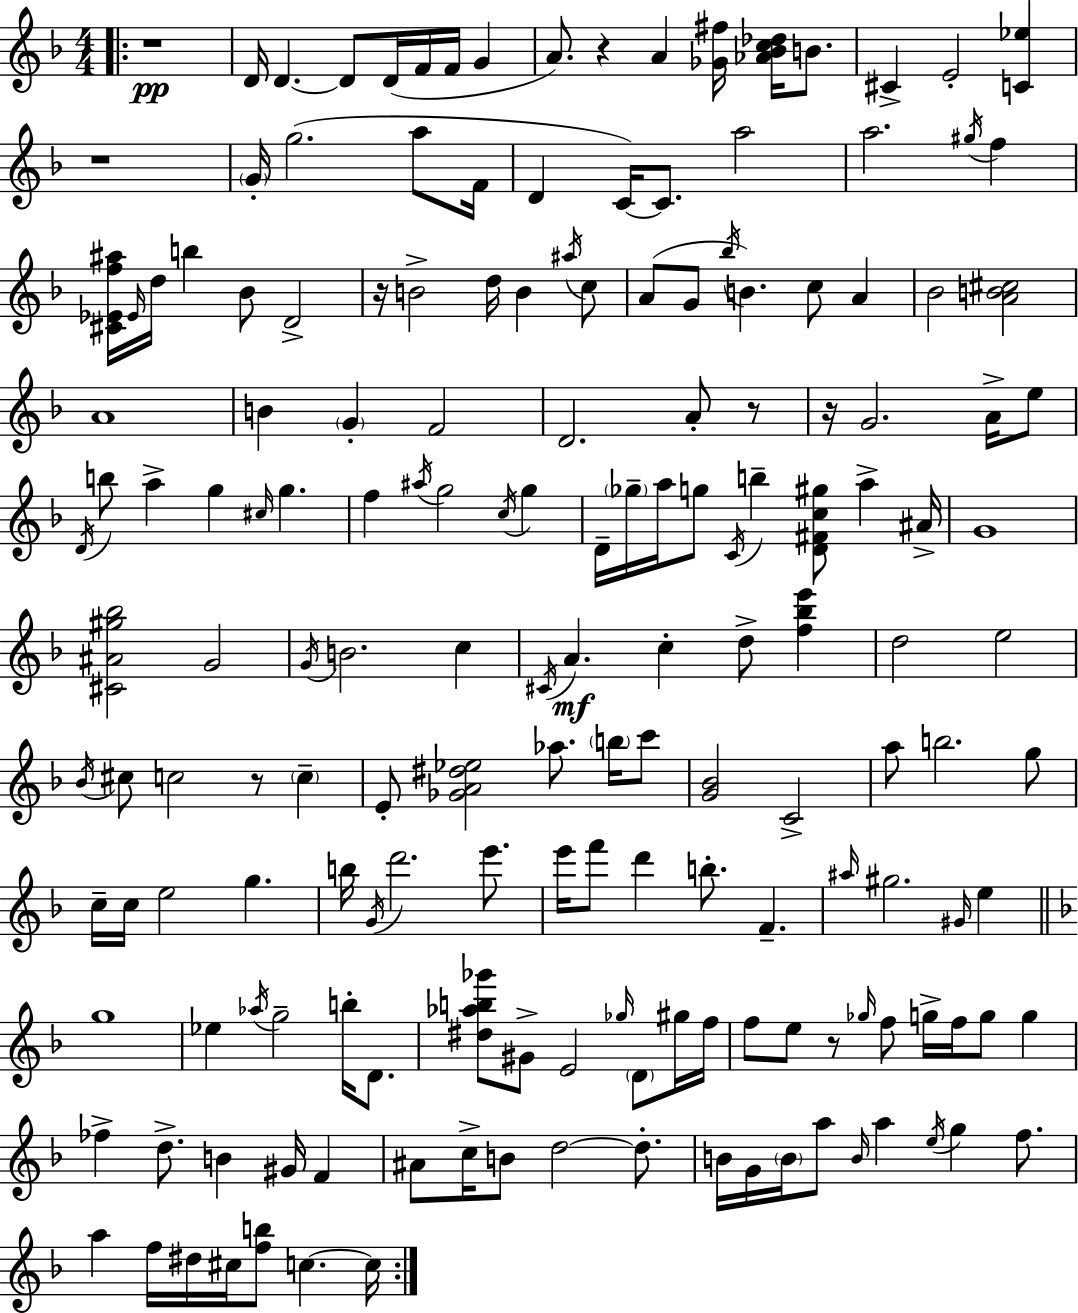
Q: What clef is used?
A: treble